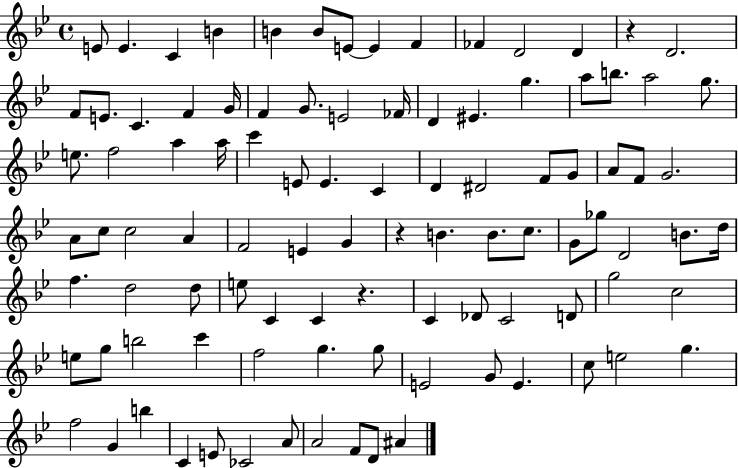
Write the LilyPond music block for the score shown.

{
  \clef treble
  \time 4/4
  \defaultTimeSignature
  \key bes \major
  e'8 e'4. c'4 b'4 | b'4 b'8 e'8~ e'4 f'4 | fes'4 d'2 d'4 | r4 d'2. | \break f'8 e'8. c'4. f'4 g'16 | f'4 g'8. e'2 fes'16 | d'4 eis'4. g''4. | a''8 b''8. a''2 g''8. | \break e''8. f''2 a''4 a''16 | c'''4 e'8 e'4. c'4 | d'4 dis'2 f'8 g'8 | a'8 f'8 g'2. | \break a'8 c''8 c''2 a'4 | f'2 e'4 g'4 | r4 b'4. b'8. c''8. | g'8 ges''8 d'2 b'8. d''16 | \break f''4. d''2 d''8 | e''8 c'4 c'4 r4. | c'4 des'8 c'2 d'8 | g''2 c''2 | \break e''8 g''8 b''2 c'''4 | f''2 g''4. g''8 | e'2 g'8 e'4. | c''8 e''2 g''4. | \break f''2 g'4 b''4 | c'4 e'8 ces'2 a'8 | a'2 f'8 d'8 ais'4 | \bar "|."
}